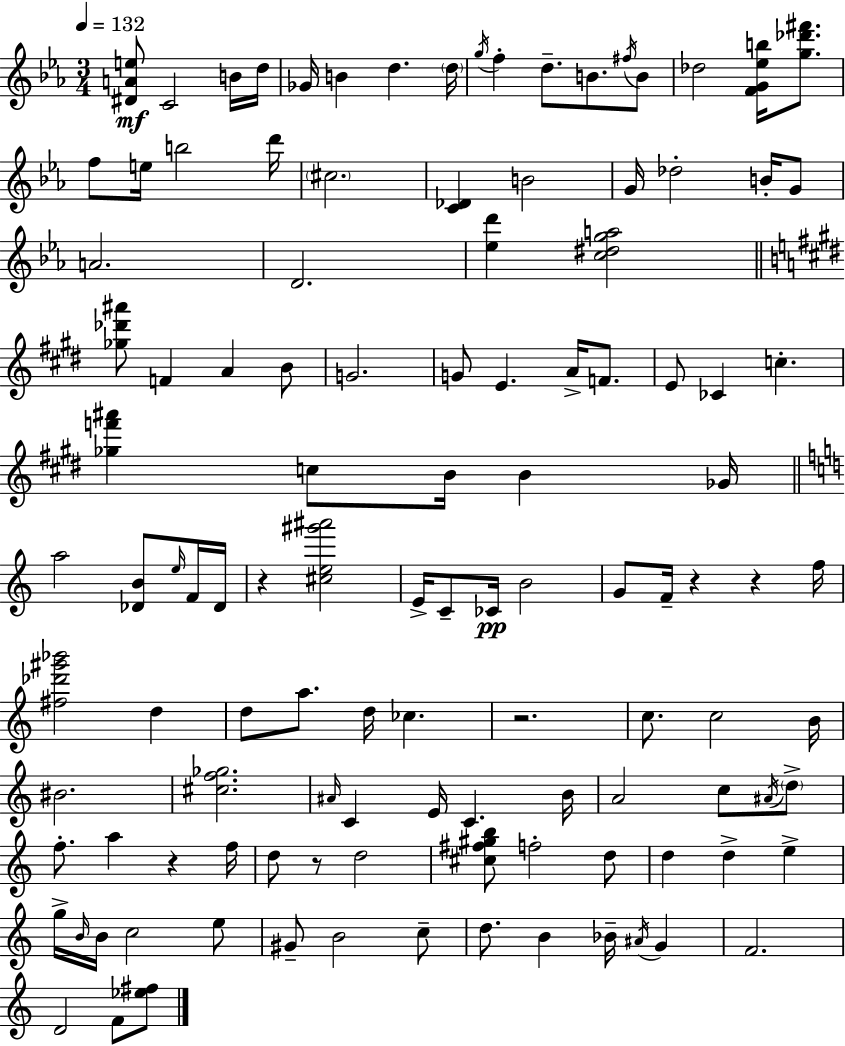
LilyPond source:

{
  \clef treble
  \numericTimeSignature
  \time 3/4
  \key ees \major
  \tempo 4 = 132
  <dis' a' e''>8\mf c'2 b'16 d''16 | ges'16 b'4 d''4. \parenthesize d''16 | \acciaccatura { g''16 } f''4-. d''8.-- b'8. \acciaccatura { fis''16 } b'8 | des''2 <f' g' ees'' b''>16 <g'' des''' fis'''>8. | \break f''8 e''16 b''2 d'''16 | \parenthesize cis''2. | <c' des'>4 b'2 | g'16 des''2-. b'16-. g'8 | \break a'2. | d'2. | <ees'' d'''>4 <c'' dis'' g'' a''>2 | \bar "||" \break \key e \major <ges'' des''' ais'''>8 f'4 a'4 b'8 | g'2. | g'8 e'4. a'16-> f'8. | e'8 ces'4 c''4.-. | \break <ges'' f''' ais'''>4 c''8 b'16 b'4 ges'16 | \bar "||" \break \key c \major a''2 <des' b'>8 \grace { e''16 } f'16 des'16 | r4 <cis'' e'' gis''' ais'''>2 | e'16-> c'8-- ces'16\pp b'2 | g'8 f'16-- r4 r4 f''16 | \break <fis'' des''' gis''' bes'''>2 d''4 | d''8 a''8. d''16 ces''4. | r2. | c''8. c''2 b'16 | \break bis'2. | <cis'' f'' ges''>2. | \grace { ais'16 } c'4 e'16 c'4. b'16 | a'2 c''8 \acciaccatura { ais'16 } \parenthesize d''8-> | \break f''8.-. a''4 r4 f''16 | d''8 r8 d''2 | <cis'' fis'' gis'' b''>8 f''2-. d''8 | d''4 d''4-> e''4-> | \break g''16-> \grace { b'16 } b'16 c''2 e''8 | gis'8-- b'2 c''8-- | d''8. b'4 bes'16-- \acciaccatura { ais'16 } g'4 | f'2. | \break d'2 f'8 <ees'' fis''>8 | \bar "|."
}